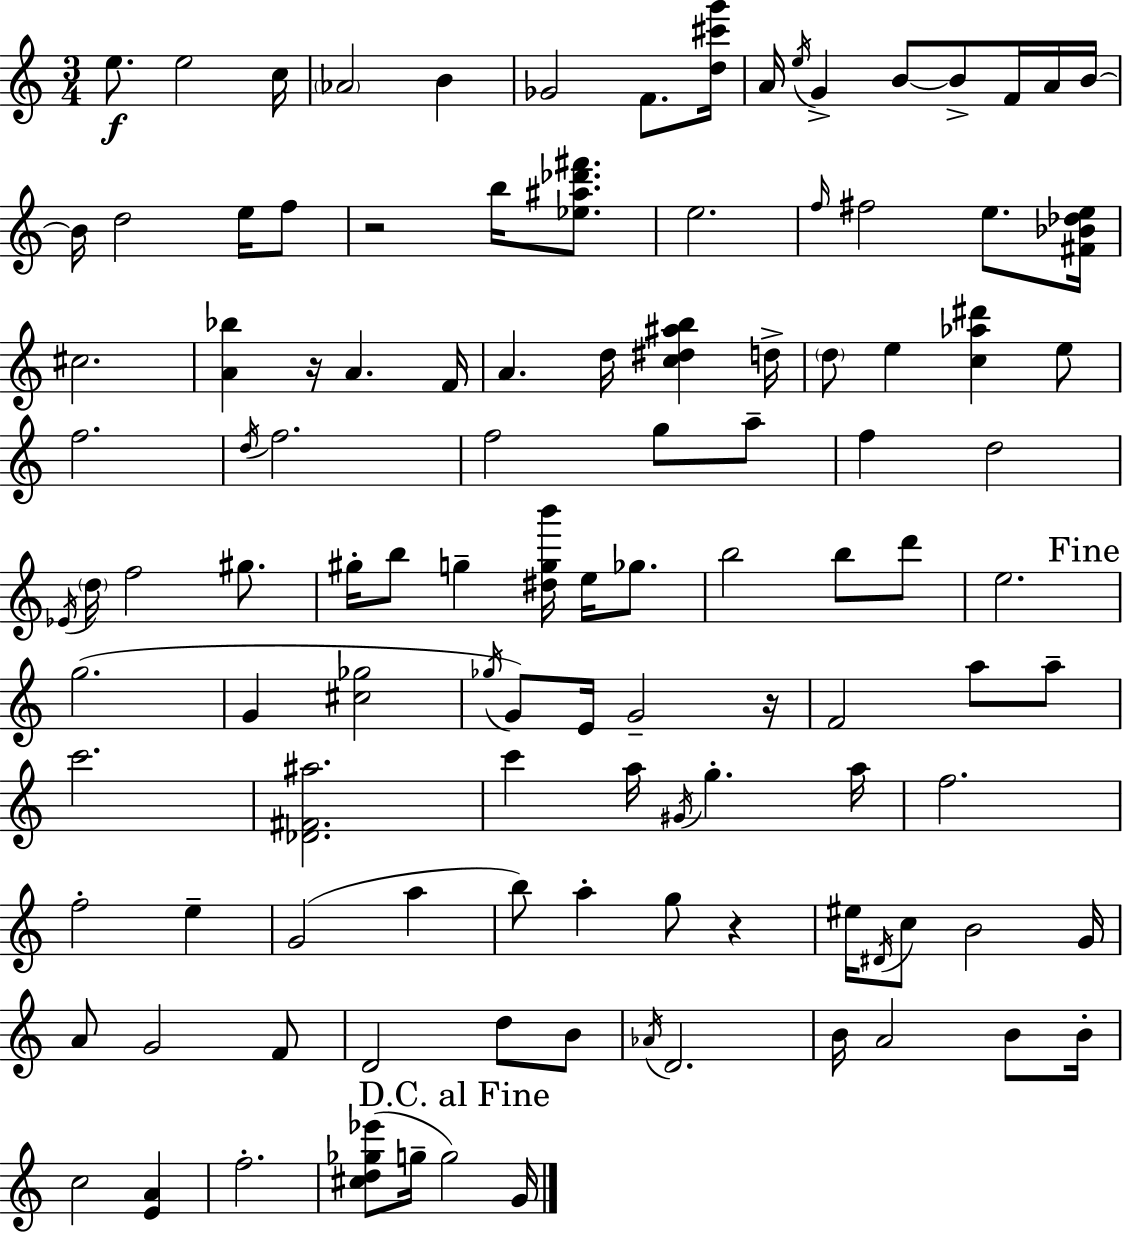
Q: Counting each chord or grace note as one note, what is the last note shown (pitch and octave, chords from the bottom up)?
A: G4